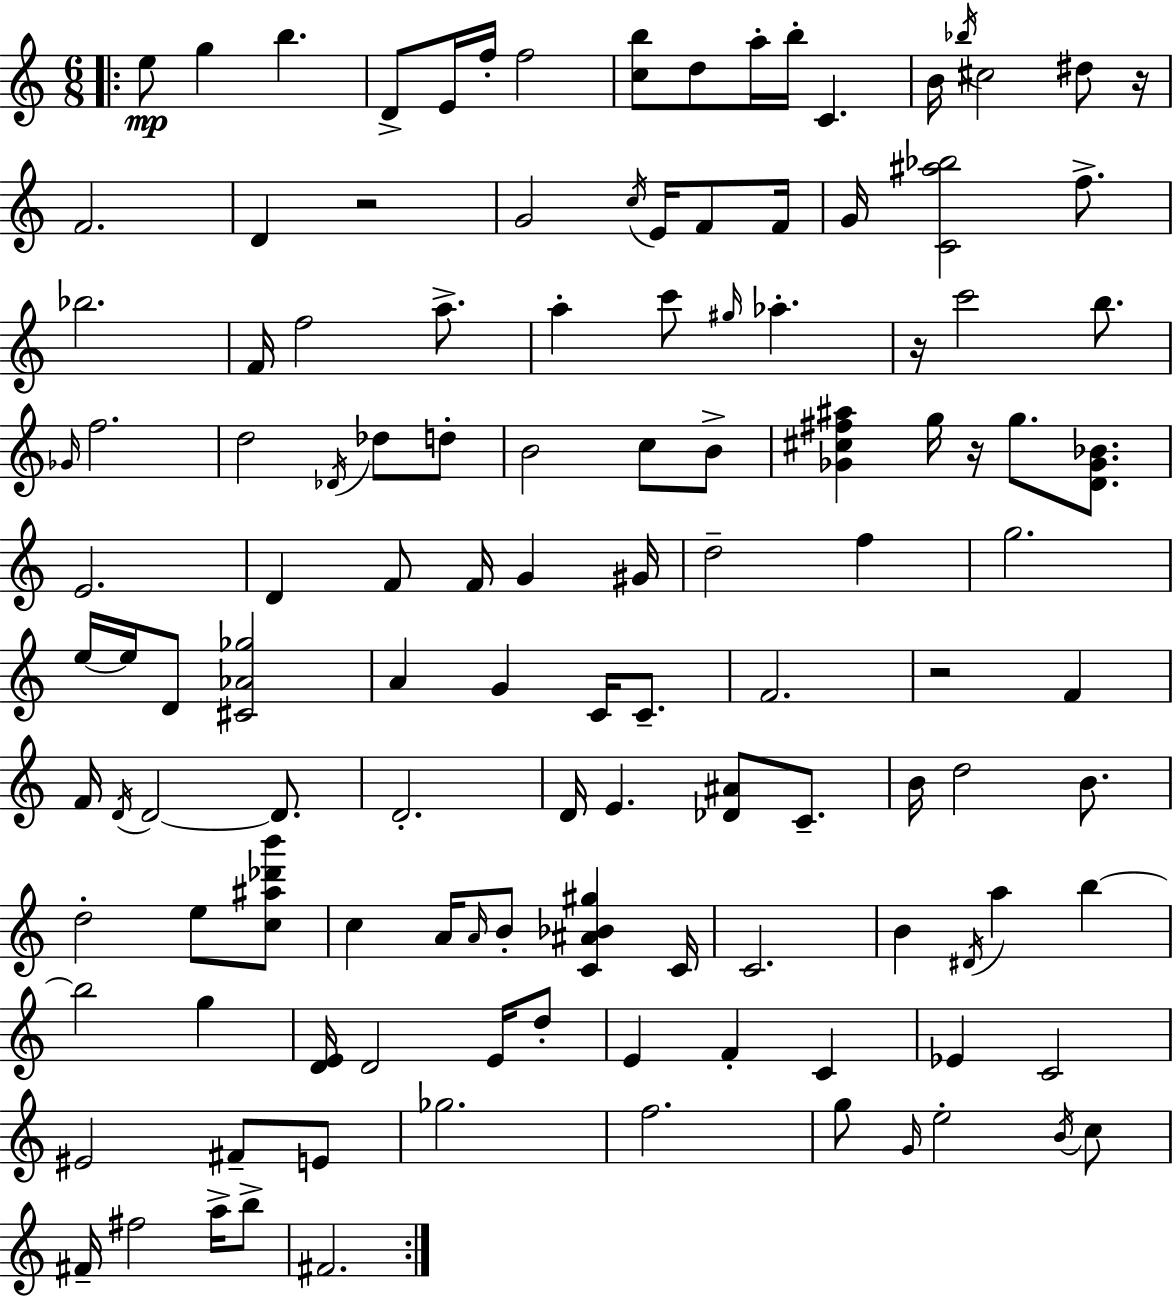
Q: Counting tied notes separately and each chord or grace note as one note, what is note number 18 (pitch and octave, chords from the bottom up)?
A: D4